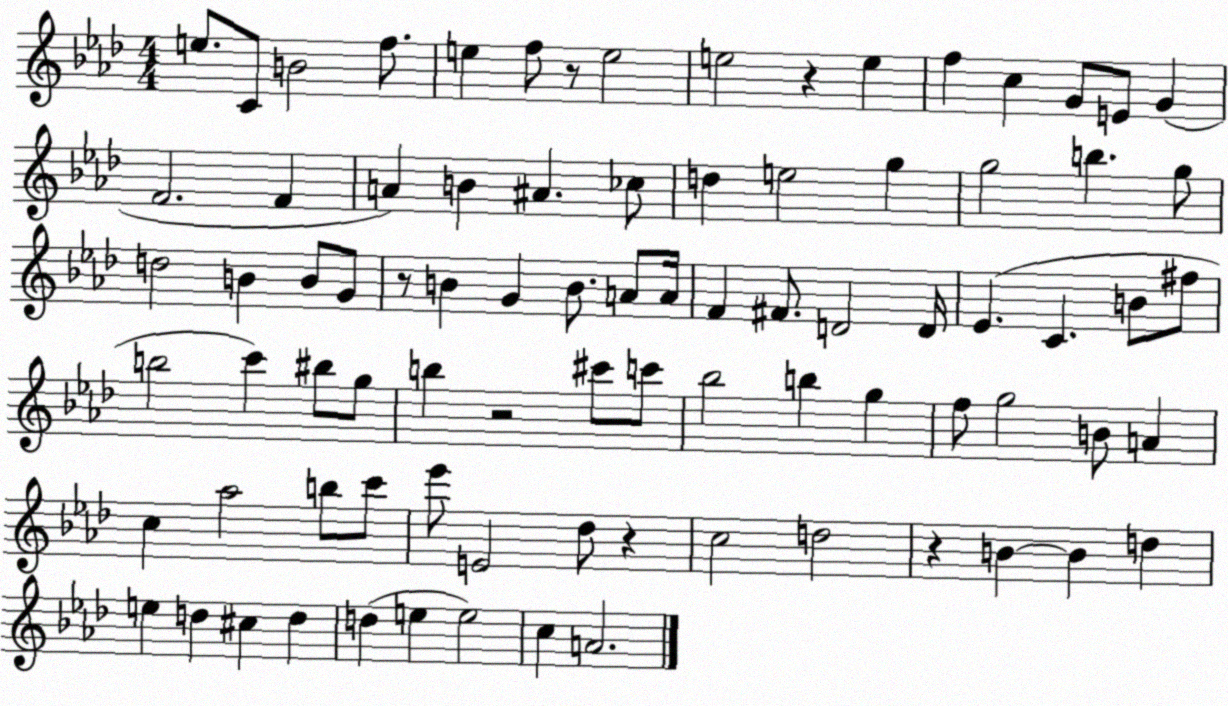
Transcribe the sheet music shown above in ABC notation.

X:1
T:
M:4/4
L:1/8
K:Ab
=e3/2 C =B4 f3/2 | =e2 f z =e4 | =e4 z2 =e2 | f2 c2 G =E (G2 |
F6 F2 | =A2) =B2 ^A3 _c | =d2 =e4 g2 | g4 =b3 g |
=d4 =B2 =B G | z =B2 G2 =B3/2 =A =A/2 | F2 ^F3/2 =D4 =D/2 | (E3 C3 =B ^f |
=b4 c'2) ^b g | =b2 z4 ^c' =c' | b4 =b2 g2 | f g4 =B =A2 |
c2 a4 =b c' | e' =E4 d z2 | c4 =d4 | z2 =B2- =B2 =d2 |
=e2 =d2 ^c2 =d2 | (=d2 =e2 =e4) | c2 =A6 |]